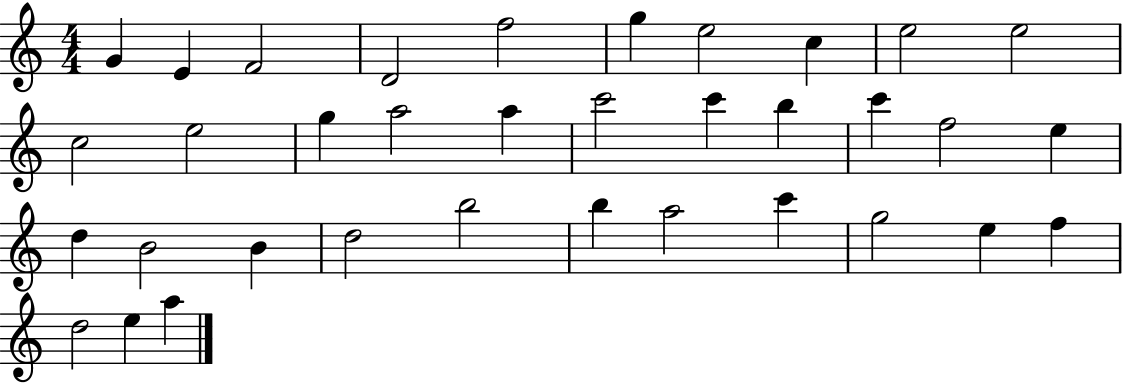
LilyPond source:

{
  \clef treble
  \numericTimeSignature
  \time 4/4
  \key c \major
  g'4 e'4 f'2 | d'2 f''2 | g''4 e''2 c''4 | e''2 e''2 | \break c''2 e''2 | g''4 a''2 a''4 | c'''2 c'''4 b''4 | c'''4 f''2 e''4 | \break d''4 b'2 b'4 | d''2 b''2 | b''4 a''2 c'''4 | g''2 e''4 f''4 | \break d''2 e''4 a''4 | \bar "|."
}